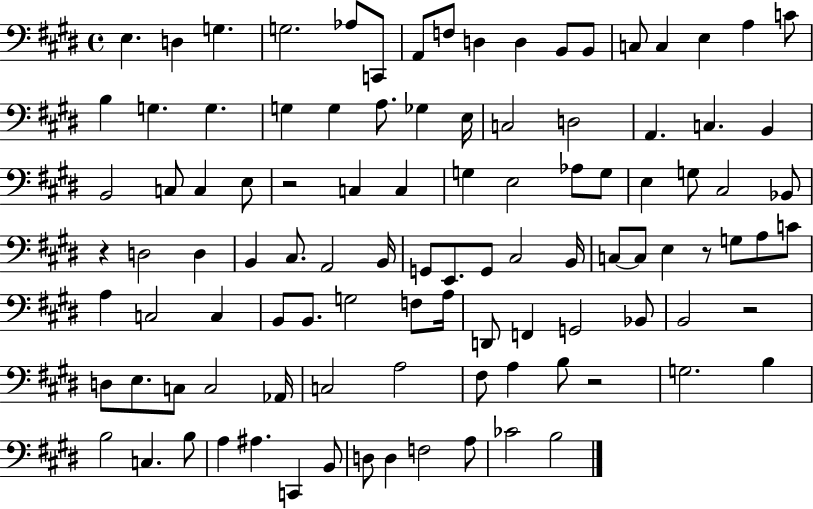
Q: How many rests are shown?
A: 5